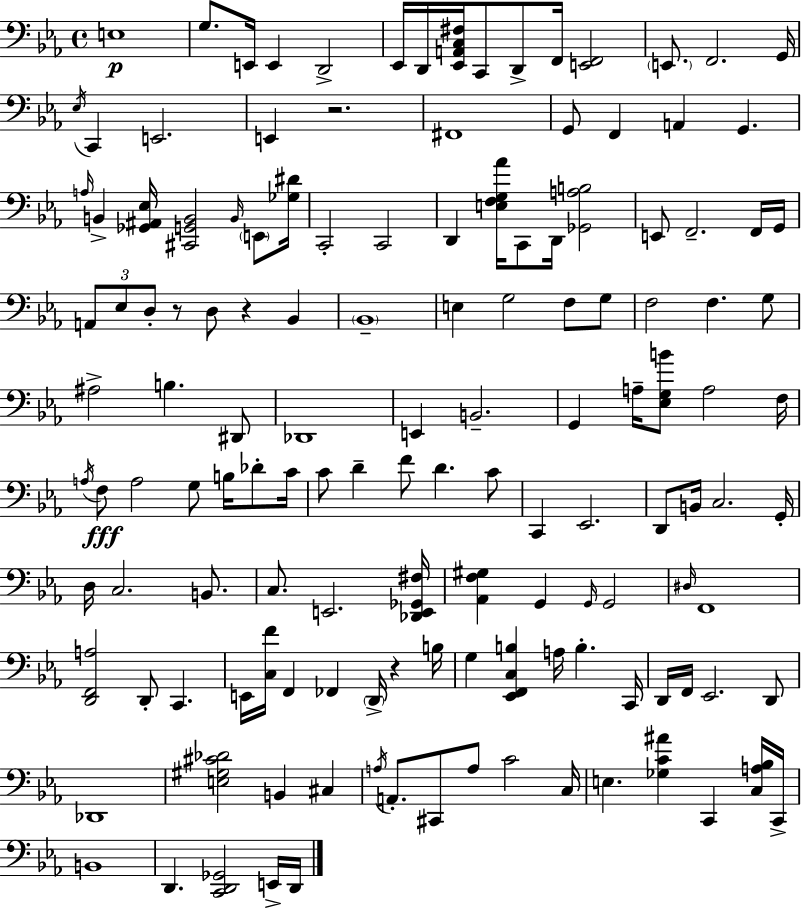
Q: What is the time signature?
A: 4/4